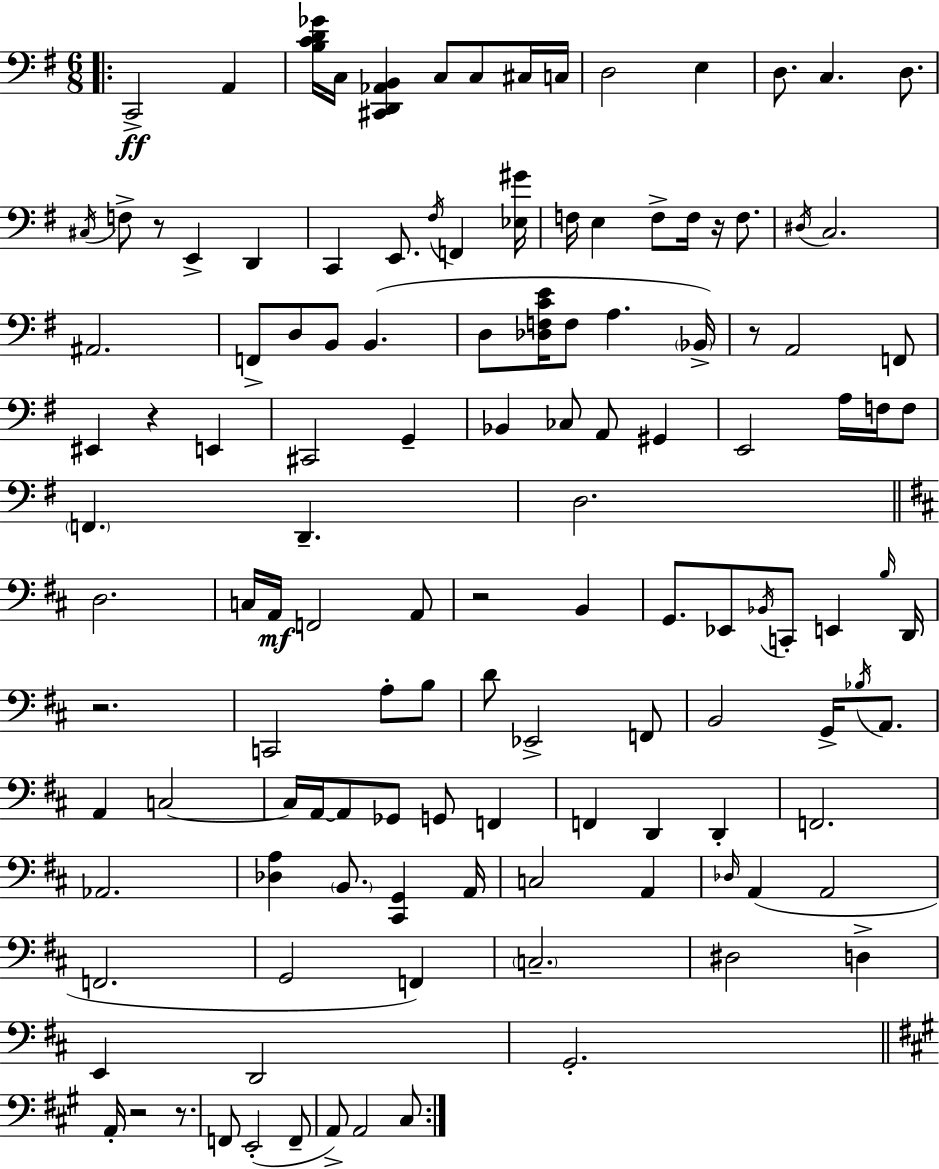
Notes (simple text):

C2/h A2/q [B3,C4,D4,Gb4]/s C3/s [C#2,D2,Ab2,B2]/q C3/e C3/e C#3/s C3/s D3/h E3/q D3/e. C3/q. D3/e. {C#3/s} F3/e R/e E2/q D2/q C2/q E2/e. {F#3/s} F2/q [Eb3,G#4]/s F3/s E3/q F3/e F3/s R/s F3/e. {D#3/s} C3/h. A#2/h. F2/e D3/e B2/e B2/q. D3/e [Db3,F3,C4,E4]/s F3/e A3/q. Bb2/s R/e A2/h F2/e E#2/q R/q E2/q C#2/h G2/q Bb2/q Cb3/e A2/e G#2/q E2/h A3/s F3/s F3/e F2/q. D2/q. D3/h. D3/h. C3/s A2/s F2/h A2/e R/h B2/q G2/e. Eb2/e {Bb2/s} C2/e E2/q {B3/s} D2/s R/h. C2/h A3/e B3/e D4/e Eb2/h F2/e B2/h G2/s {Bb3/s} A2/e. A2/q C3/h C3/s A2/s A2/e Gb2/e G2/e F2/q F2/q D2/q D2/q F2/h. Ab2/h. [Db3,A3]/q B2/e. [C#2,G2]/q A2/s C3/h A2/q {Db3/s} A2/q A2/h F2/h. G2/h F2/q C3/h. D#3/h D3/q E2/q D2/h G2/h. A2/s R/h R/e. F2/e E2/h F2/e A2/e A2/h C#3/e